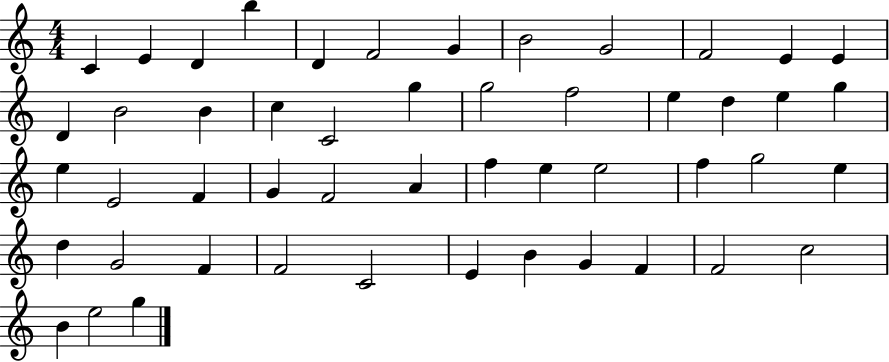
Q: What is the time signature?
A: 4/4